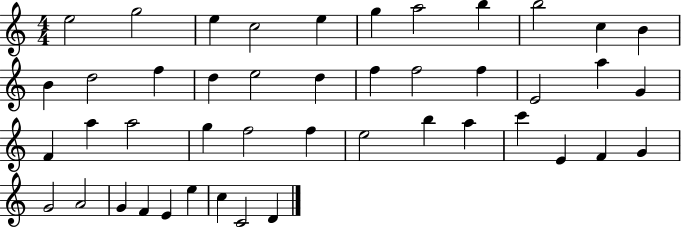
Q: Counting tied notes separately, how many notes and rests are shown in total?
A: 45